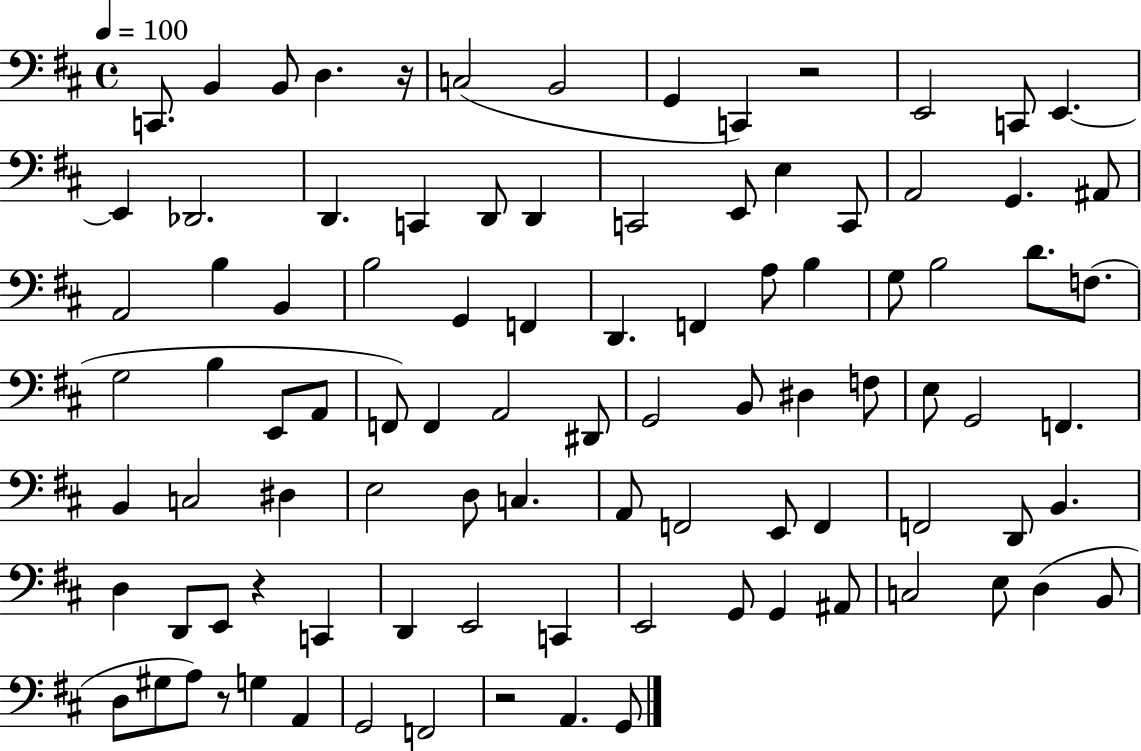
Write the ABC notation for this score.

X:1
T:
M:C
L:1/8
Q:1/4=100
K:D clef=bass
=C,,3/2 B,,2 B,, D,3 z/2 | (=C,4 B,,4 | G,,2 =C,,2) z4 | E,,4 =C,, E,,3- |
E,,2 _D,,6 | D,,3 =C,,2 D,, D,,2 | =C,,4 E,, E,2 =C,, | A,,4 G,,3 ^A,, |
A,,4 B,2 B,,2 | B,4 G,,2 =F,,2 | D,,3 =F,,2 A, B,2 | G, B,4 D3/2 (=F,3/2 |
G,4 B,2 E,, A,, | =F,,) =F,,2 A,,4 ^D,, | G,,4 B,, ^D,2 =F, | E, G,,4 =F,,3 |
B,,2 =C,4 ^D,2 | E,4 D, =C,3 | A,, =F,,4 E,, =F,,2 | =F,,4 D,, B,,3 |
D,2 D,, E,, z2 =C,,2 | D,,2 E,,4 =C,,2 | E,,4 G,, G,,2 ^A,, | =C,4 E, (D,2 B,, |
D, ^G, A,) z =G,2 A,,2 | G,,4 =F,,4 | z4 A,,3 G,, |]